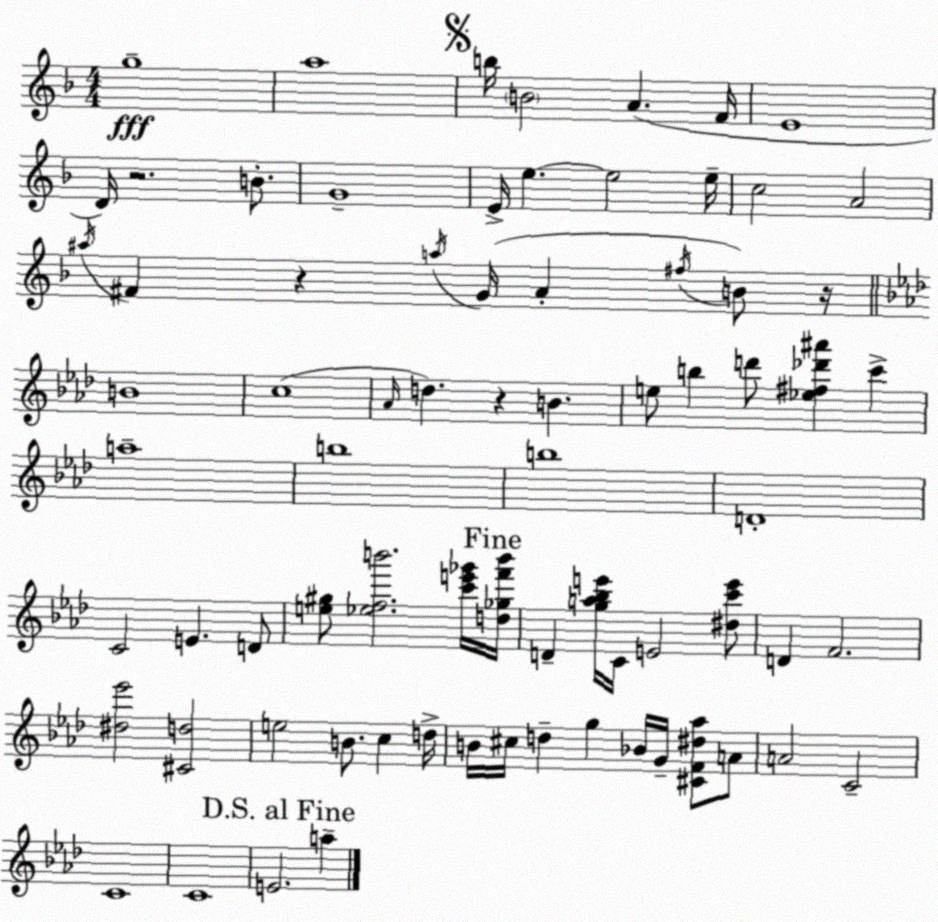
X:1
T:
M:4/4
L:1/8
K:F
!fff!!tenuto!g8 | a8 !segno!| =b/2 =B4 (A3 F/2 | E8 |
D/2) z6 .=B3/2 | !tenuto!G8 | !accent!E/2 e3- e4 !tenuto!e/2 | c4 A4 |
{/^a/2} ^F2 z2 {/=a/2} (G/2 .=A2 {/^f/2} =B) z/2 ||
K:Ab
=B8 | (c8 | {A/2} =d3) z2 =B3 | =e =b2 =d' [_e^f_d'^a']2 !accent!c'2 |
!tenuto!=a8 | =b8 | =b8 | .=D8 |
C4 =E3 =D | [=e^g] [_ef=b']6 [c'=e'_g']/2 [=d_gf'=b']/2 "^Fine"| !tenuto!=D2 [g=ab=e']/2 C/2 =E4 [^dc'=e'] | =D2 F6 |
[^de']4 [^C=d]4 | =e4 =B3/2 c2 !accent!=d/2 | =B/2 ^c/2 !tenuto!=d2 g2 _B/2 !tenuto!G/2 [^CF^da] =A | =A4 !tenuto!C4 |
C8 | C8 | =E6 !tenuto!=a2 "^D.S. al Fine"|]